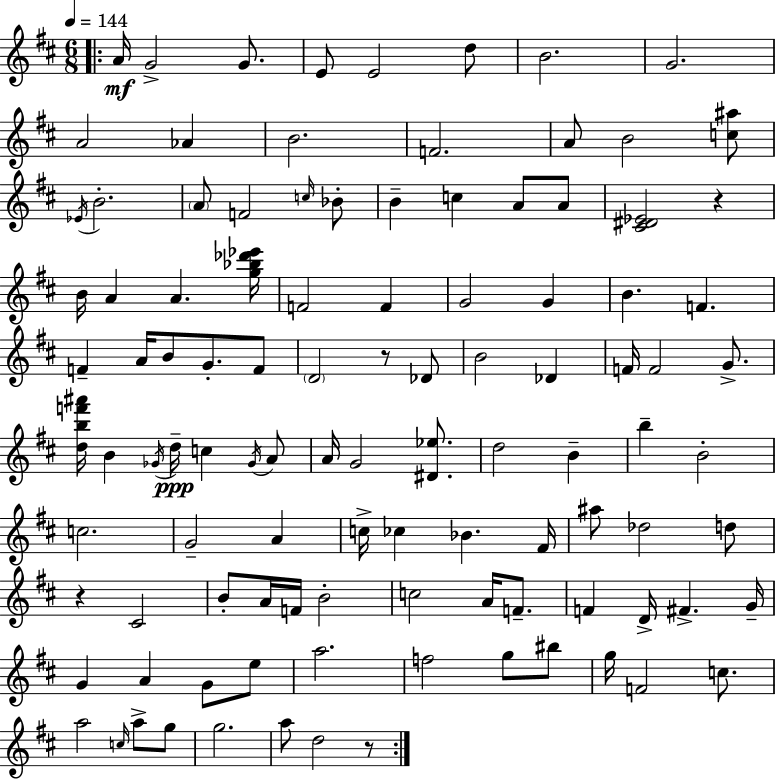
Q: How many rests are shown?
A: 4